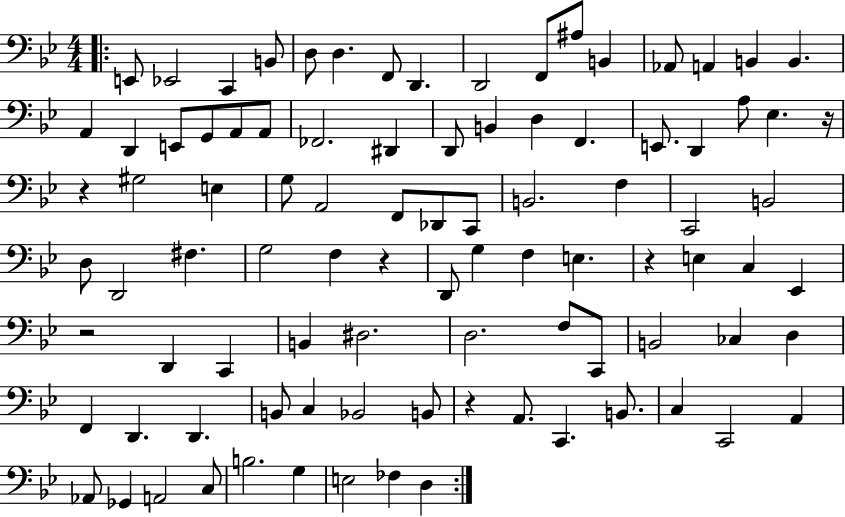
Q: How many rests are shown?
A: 6